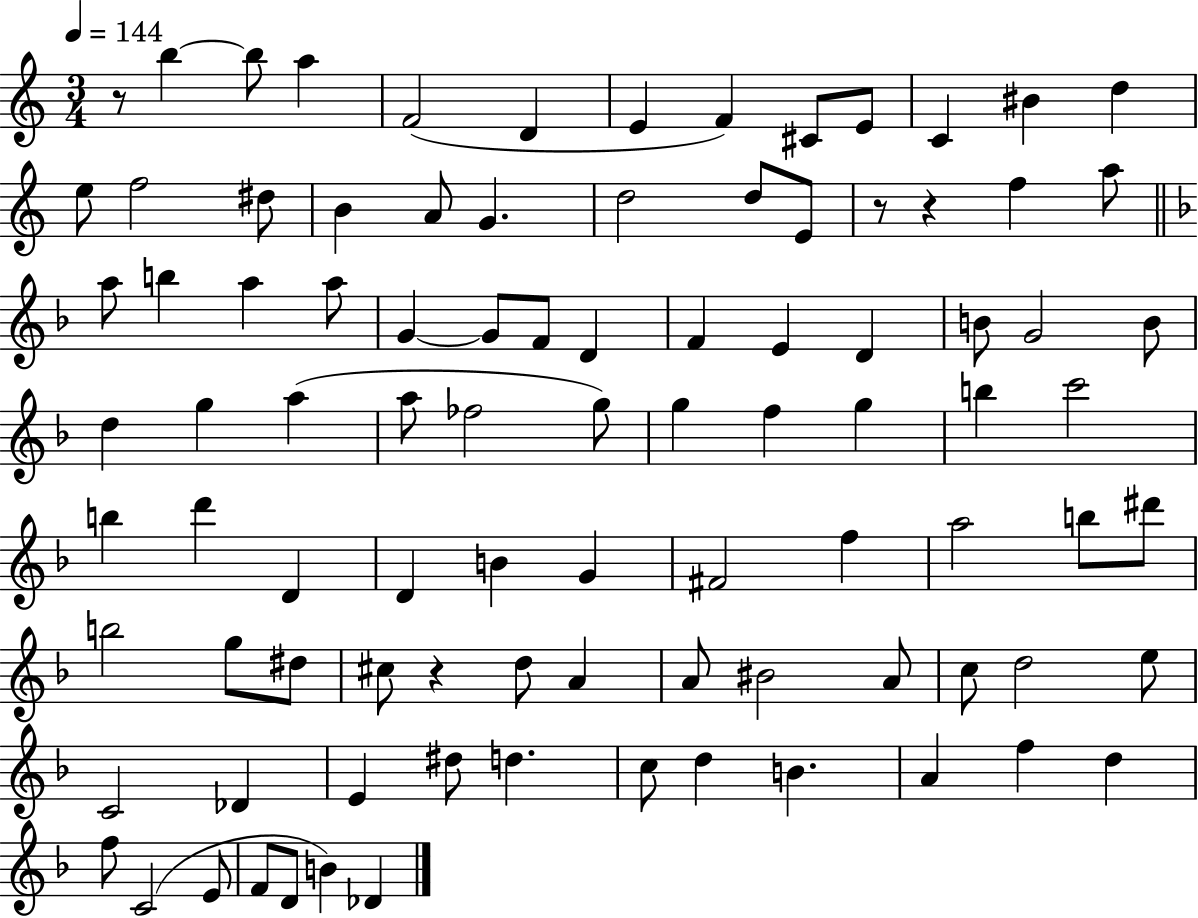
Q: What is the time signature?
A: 3/4